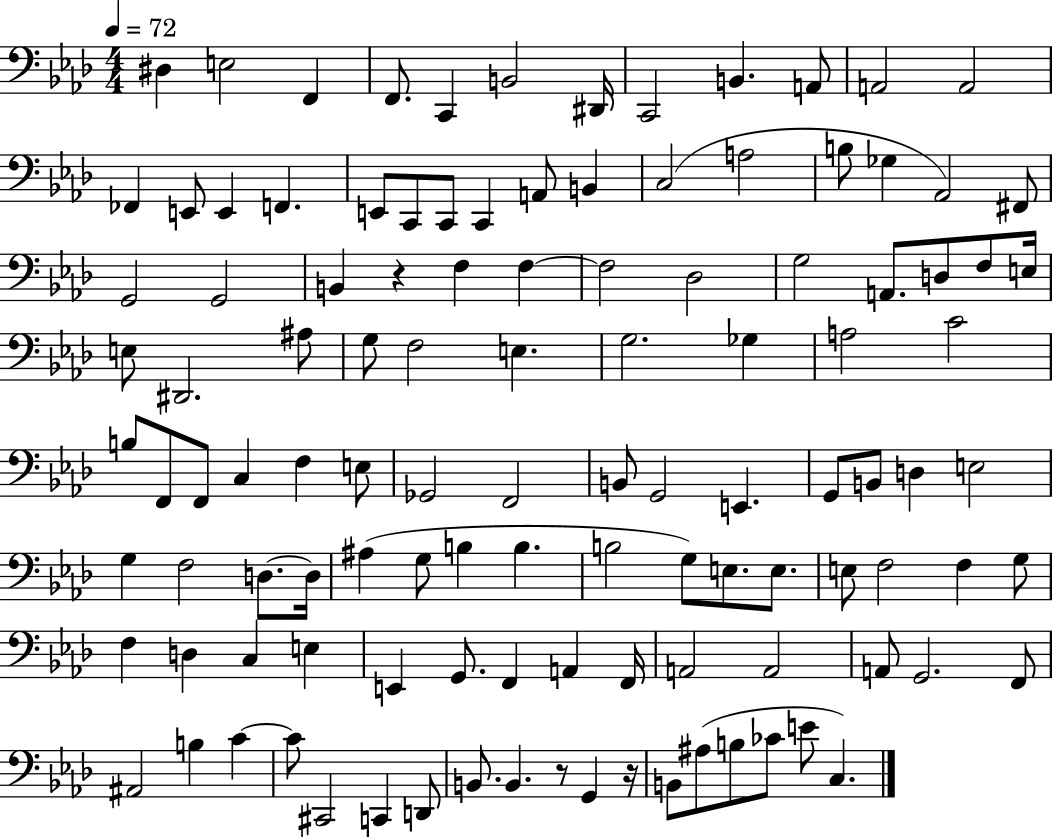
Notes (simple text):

D#3/q E3/h F2/q F2/e. C2/q B2/h D#2/s C2/h B2/q. A2/e A2/h A2/h Fb2/q E2/e E2/q F2/q. E2/e C2/e C2/e C2/q A2/e B2/q C3/h A3/h B3/e Gb3/q Ab2/h F#2/e G2/h G2/h B2/q R/q F3/q F3/q F3/h Db3/h G3/h A2/e. D3/e F3/e E3/s E3/e D#2/h. A#3/e G3/e F3/h E3/q. G3/h. Gb3/q A3/h C4/h B3/e F2/e F2/e C3/q F3/q E3/e Gb2/h F2/h B2/e G2/h E2/q. G2/e B2/e D3/q E3/h G3/q F3/h D3/e. D3/s A#3/q G3/e B3/q B3/q. B3/h G3/e E3/e. E3/e. E3/e F3/h F3/q G3/e F3/q D3/q C3/q E3/q E2/q G2/e. F2/q A2/q F2/s A2/h A2/h A2/e G2/h. F2/e A#2/h B3/q C4/q C4/e C#2/h C2/q D2/e B2/e. B2/q. R/e G2/q R/s B2/e A#3/e B3/e Cb4/e E4/e C3/q.